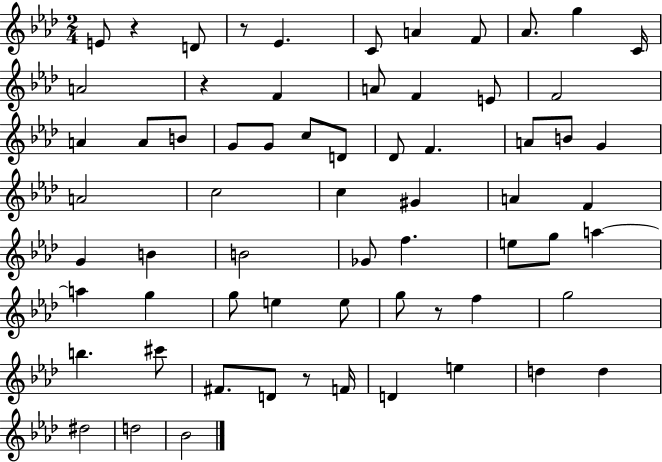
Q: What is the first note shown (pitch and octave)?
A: E4